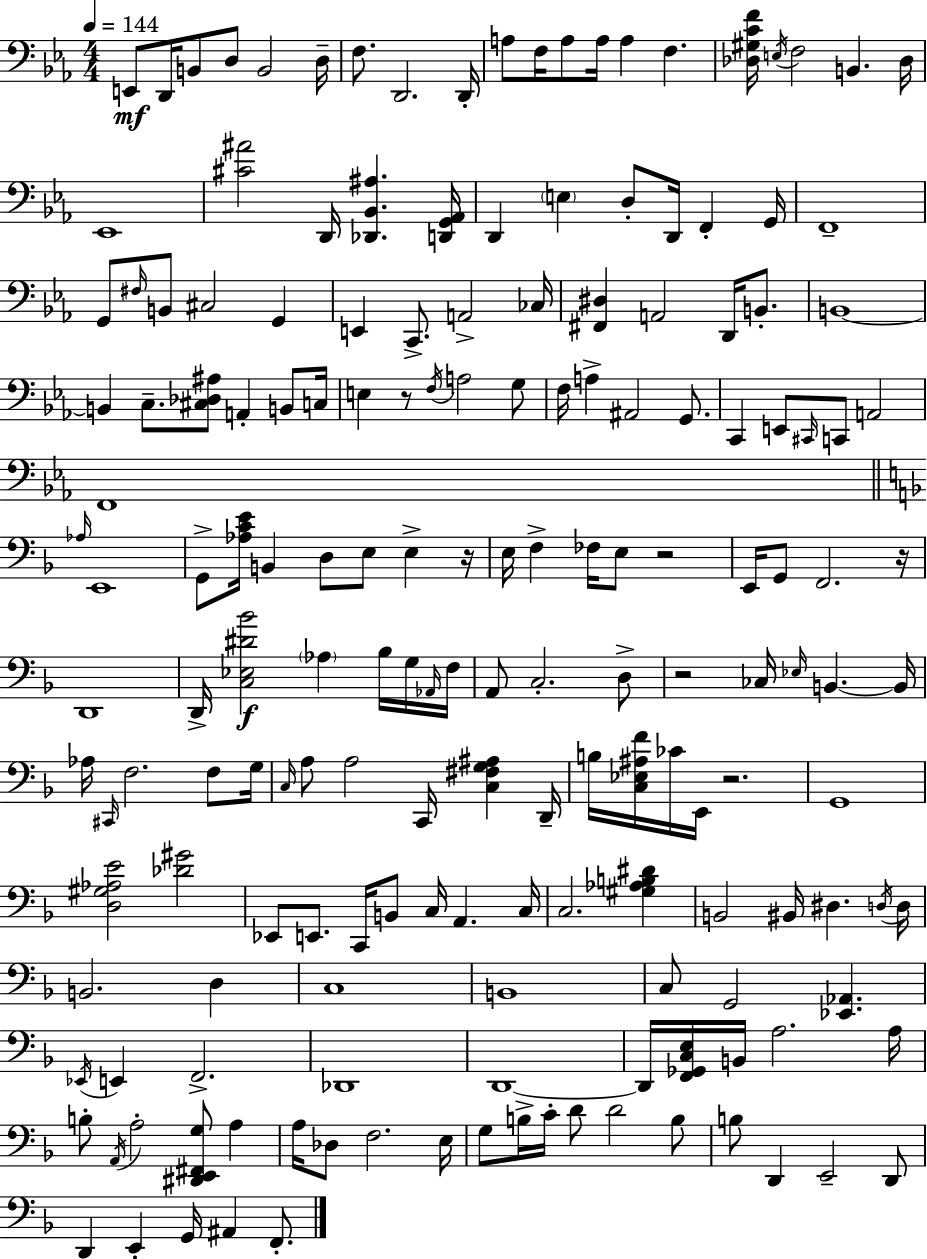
X:1
T:
M:4/4
L:1/8
Q:1/4=144
K:Cm clef=bass
!mf!=E,, D,,/2 =B,, D, =B,,4 !tenuto!D,/2 | F,3/2 D,,6 .D,,/2 | =A, F,/2 =A, =A,/2 =A,2 F,3 | [_D,^G,CF]/2 {/=E,/2} F,4 =B,,3 _D,/2 |
E,,8 | [^C^A]4 D,,/2 [_D,,B,,^A,]3 [=D,,G,,_A,,]/2 | D,,2 =E,2 .D, D,,/2 .F,,2 G,,/2 | !tenuto!F,,8 |
G,, {^F,/2} =B,, ^C,4 G,,2 | =E,,2 !accent!C,,3/2 !accent!=A,,4 _C,/2 | [^F,,^D,]2 =A,,4 =D,,/2 .=B,,3/2 | =B,,8- |
=B,,2 !tenuto!C,3/2 [^C,_D,^A,] .=A,,2 =B,, =C,/2 | =E,2 z {/F,/2} =A,4 G, | F,/2 !accent!=A,2 ^A,,4 G,,3/2 | C,,2 =E,, {^C,,/2} =C,, =A,,4 |
F,,8 ||
K:Dm clef=bass
{_A,/2} E,,8 | !accent!G,, [_A,CE]/2 =B,,2 D, E, !accent!E,2 z/2 | E,/2 !accent!F,2 _F,/2 E, z4 | E,,/2 G,, F,,6 z/2 |
D,,8 | !accent!D,,/2 !f![C,_E,^DB]4 _A,2 B,/2 G,/2 {_A,,/2} F,/2 | A,, .C,6 !accent!D, | z4 _C,/2 {_E,/2} =B,,3- =B,,/2 |
_A,/2 {^C,,/2} F,6 F, G,/2 | {C,/2} A, A,4 C,,/2 [C,^F,G,^A,]2 !tenuto!D,,/2 | =B,/2 [C,_E,^A,F]/2 _C/2 =E,,/2 z6 | G,,8 |
[D,^G,_A,E]4 [_D^G]4 | _E,, =E,,3/2 C,,/2 =B,, C,/2 A,,3 C,/2 | C,6 [^G,_A,=B,^D]2 | =B,,4 ^B,,/2 ^D,3 {/=D,/2} =D,/2 |
=B,,6 D,2 | C,8 | =B,,8 | C, G,,4 [_E,,_A,,]3 |
{/_E,,/2} =E,,2 !accent!F,,6 | _D,,8 | D,,8- | D,,/2 [F,,_G,,C,E,]/2 =B,,/2 A,6 A,/2 |
.=B, {/A,,/2} .A,4 [^D,,E,,^F,,G,] A,2 | A,/2 _D, F,6 E,/2 | G, !accent!=B,/2 .C/2 D D4 =B, | =B, D,,2 !tenuto!E,,4 D,, |
D,,2 .E,,2 G,,/2 ^A,,2 .F,,3/2 |]